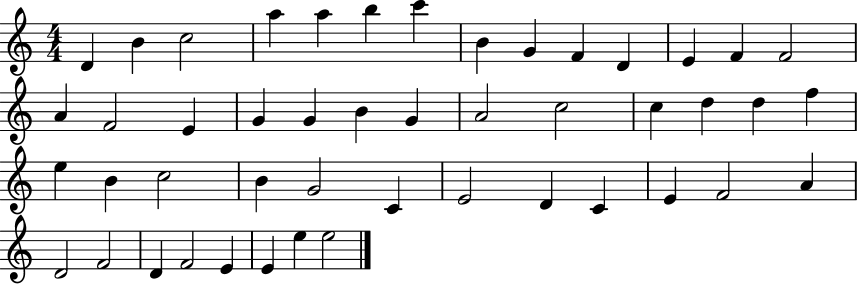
{
  \clef treble
  \numericTimeSignature
  \time 4/4
  \key c \major
  d'4 b'4 c''2 | a''4 a''4 b''4 c'''4 | b'4 g'4 f'4 d'4 | e'4 f'4 f'2 | \break a'4 f'2 e'4 | g'4 g'4 b'4 g'4 | a'2 c''2 | c''4 d''4 d''4 f''4 | \break e''4 b'4 c''2 | b'4 g'2 c'4 | e'2 d'4 c'4 | e'4 f'2 a'4 | \break d'2 f'2 | d'4 f'2 e'4 | e'4 e''4 e''2 | \bar "|."
}